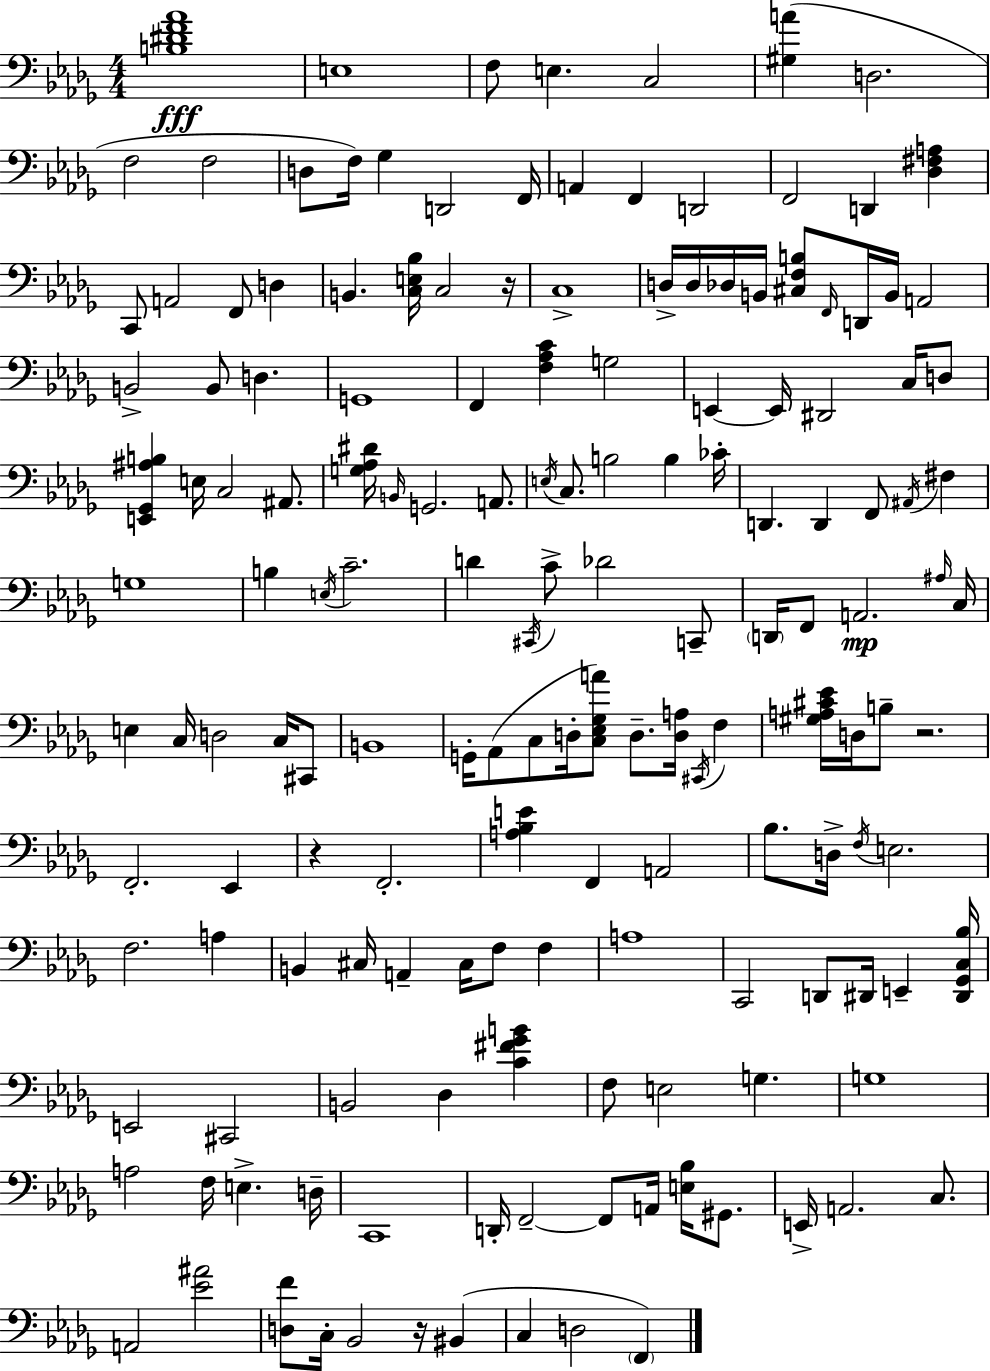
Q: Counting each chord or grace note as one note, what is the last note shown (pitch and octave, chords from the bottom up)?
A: F2